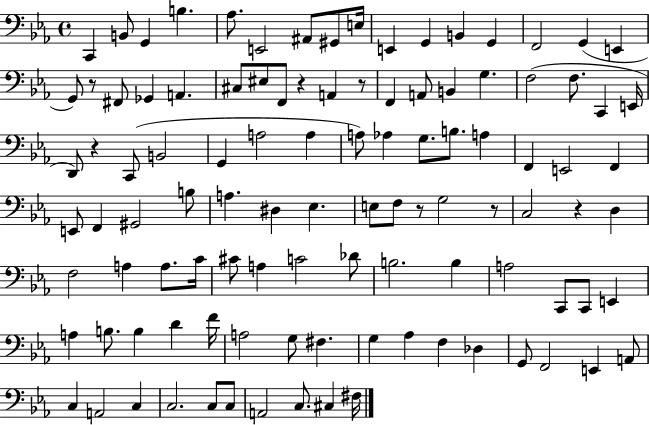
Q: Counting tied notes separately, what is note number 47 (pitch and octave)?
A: E2